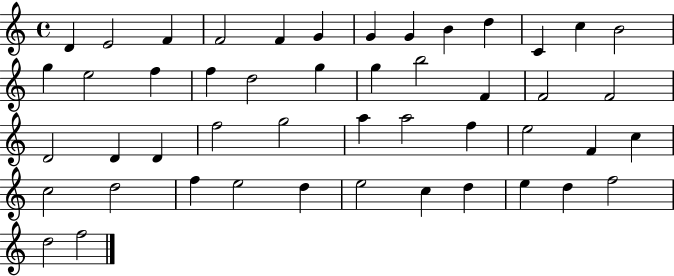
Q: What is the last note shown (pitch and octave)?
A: F5